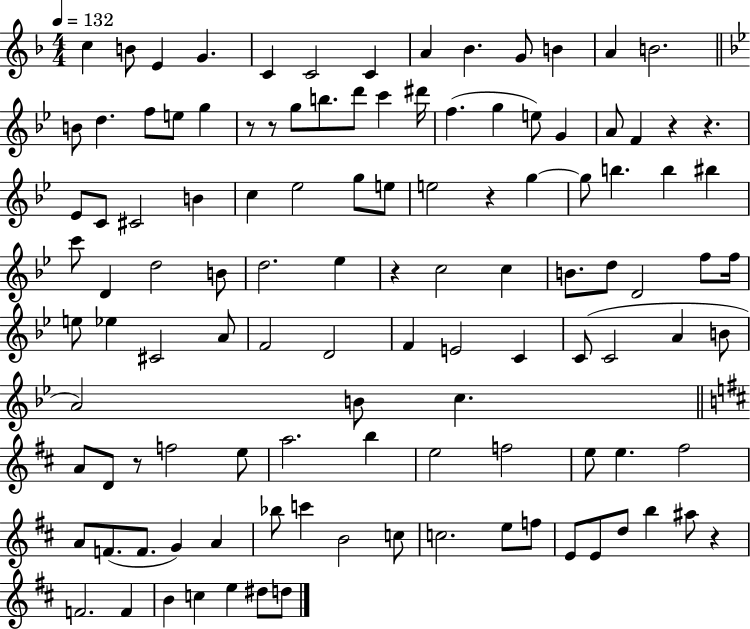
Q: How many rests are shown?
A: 8